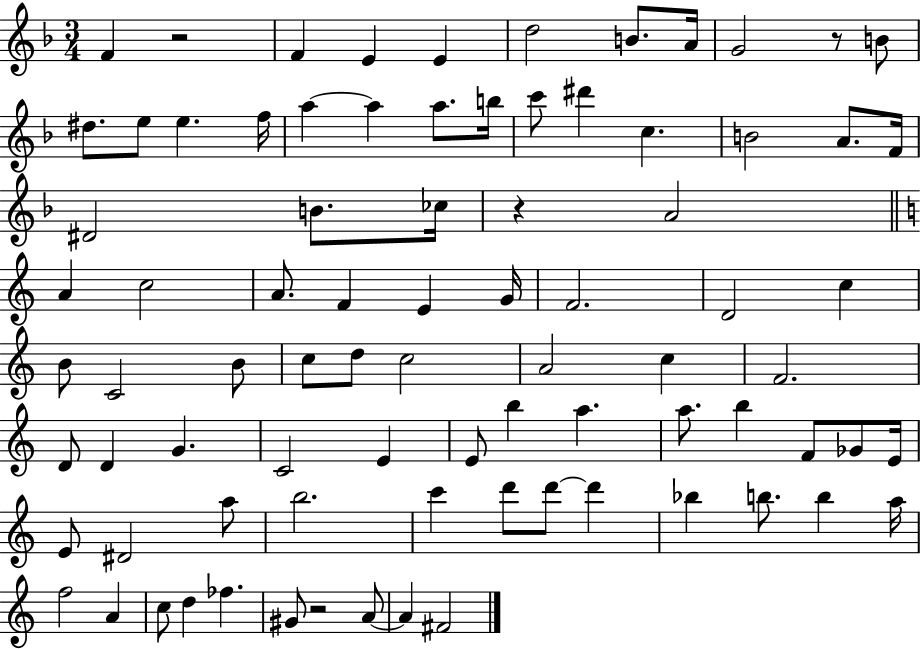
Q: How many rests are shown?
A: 4